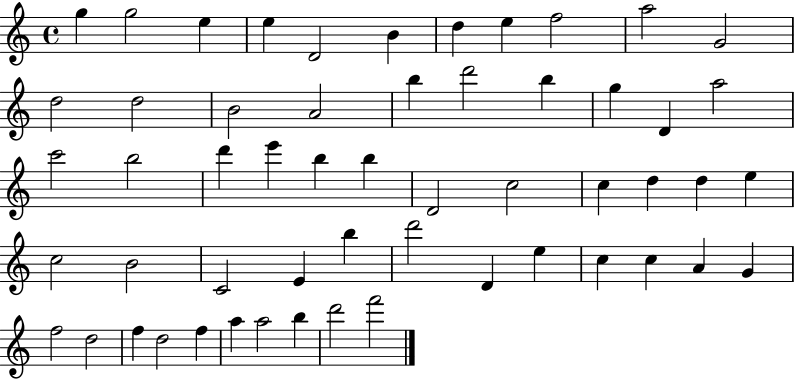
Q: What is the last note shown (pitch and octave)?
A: F6